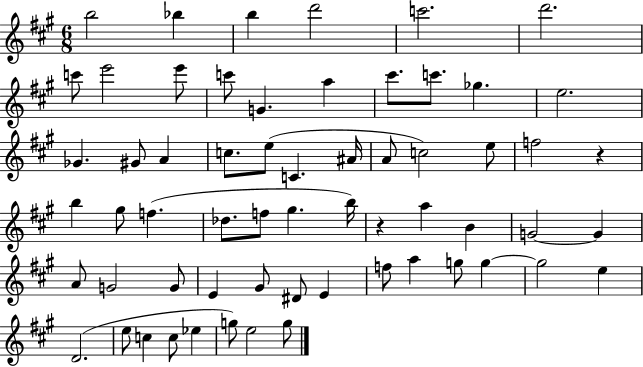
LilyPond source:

{
  \clef treble
  \numericTimeSignature
  \time 6/8
  \key a \major
  b''2 bes''4 | b''4 d'''2 | c'''2. | d'''2. | \break c'''8 e'''2 e'''8 | c'''8 g'4. a''4 | cis'''8. c'''8. ges''4. | e''2. | \break ges'4. gis'8 a'4 | c''8. e''8( c'4. ais'16 | a'8 c''2) e''8 | f''2 r4 | \break b''4 gis''8 f''4.( | des''8. f''8 gis''4. b''16) | r4 a''4 b'4 | g'2~ g'4 | \break a'8 g'2 g'8 | e'4 gis'8 dis'8 e'4 | f''8 a''4 g''8 g''4~ | g''2 e''4 | \break d'2.( | e''8 c''4 c''8 ees''4 | g''8) e''2 g''8 | \bar "|."
}